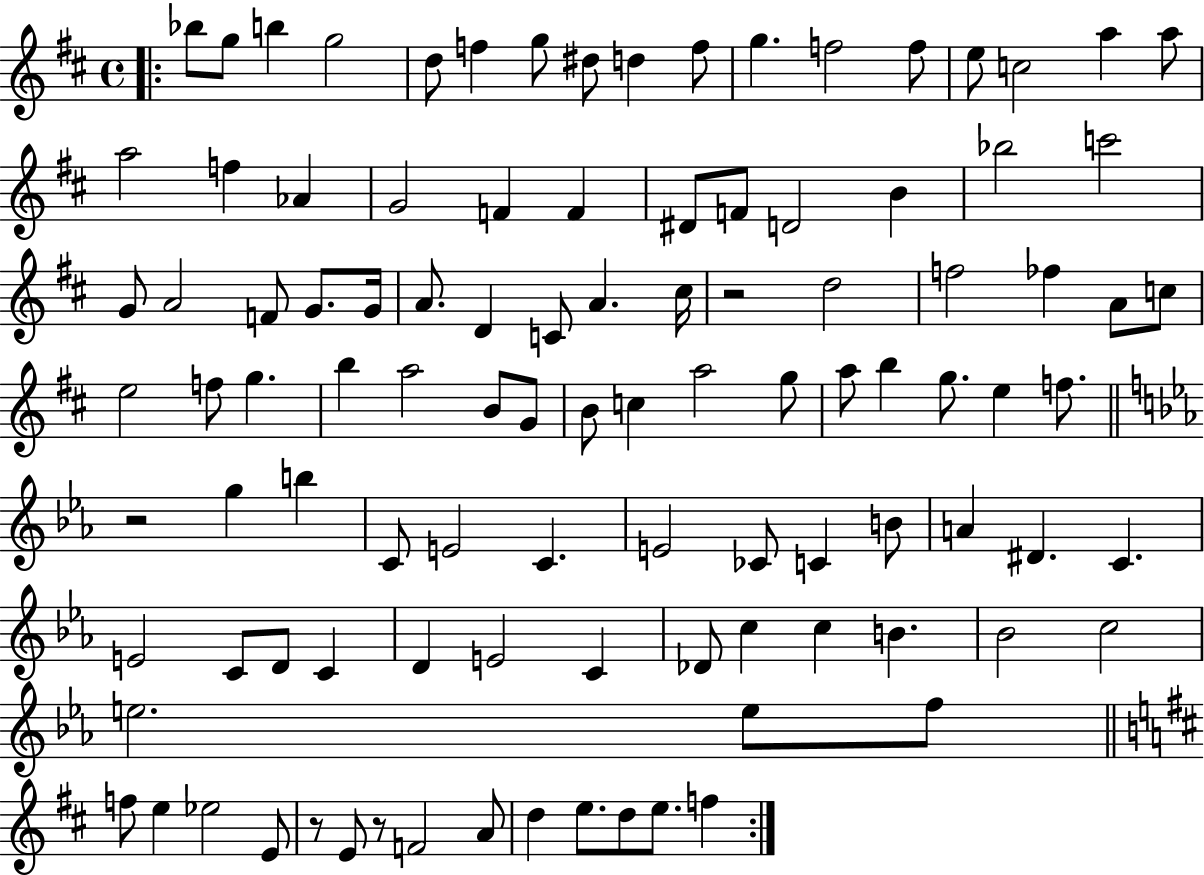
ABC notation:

X:1
T:
M:C
L:1/8
K:D
|: _b g =b2 g4 | d =f2 g ^d =d2 =f | g3 =f4 =f | e =c4 a2 a |
a4 =f2 _A2 | G4 =F2 =F2 | ^D =F =D4 B2 | _b4 =c'4 |
G A4 =F G3/2 G/2 | A3/2 D2 =C A3 ^c/2 | z4 d4 | =f4 _f2 A =c |
e4 =f g3 | b2 a4 B G | B =c2 a4 g | a b2 g3/2 e2 =f3/2 ||
K:Eb
z4 g2 =b2 | C =E4 C3 | =E4 _C =C2 =B | =A2 ^D3 C3 |
=E4 C D C2 | D2 =E4 C2 | _D c2 c2 =B3 | B4 c4 |
=e6 =e f ||
K:Bm
=f e2 _e4 =E | z E z =F4 A | d2 e3/2 d e3/2 =f2 :|